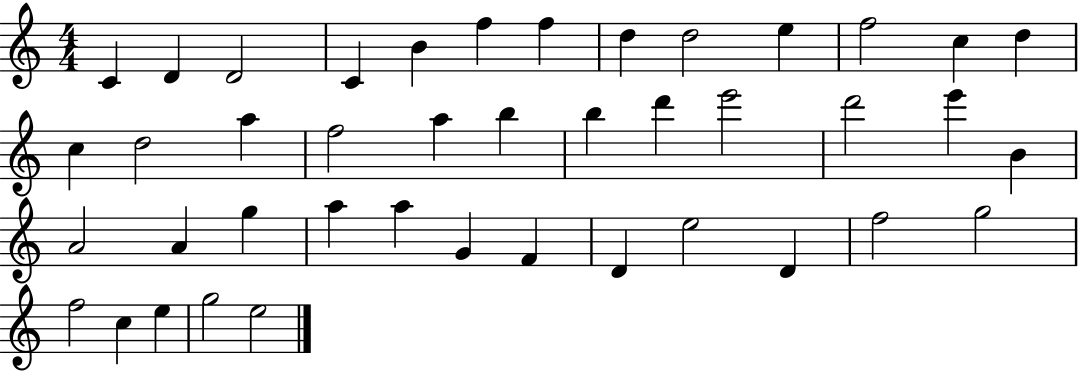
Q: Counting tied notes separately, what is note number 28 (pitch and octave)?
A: G5